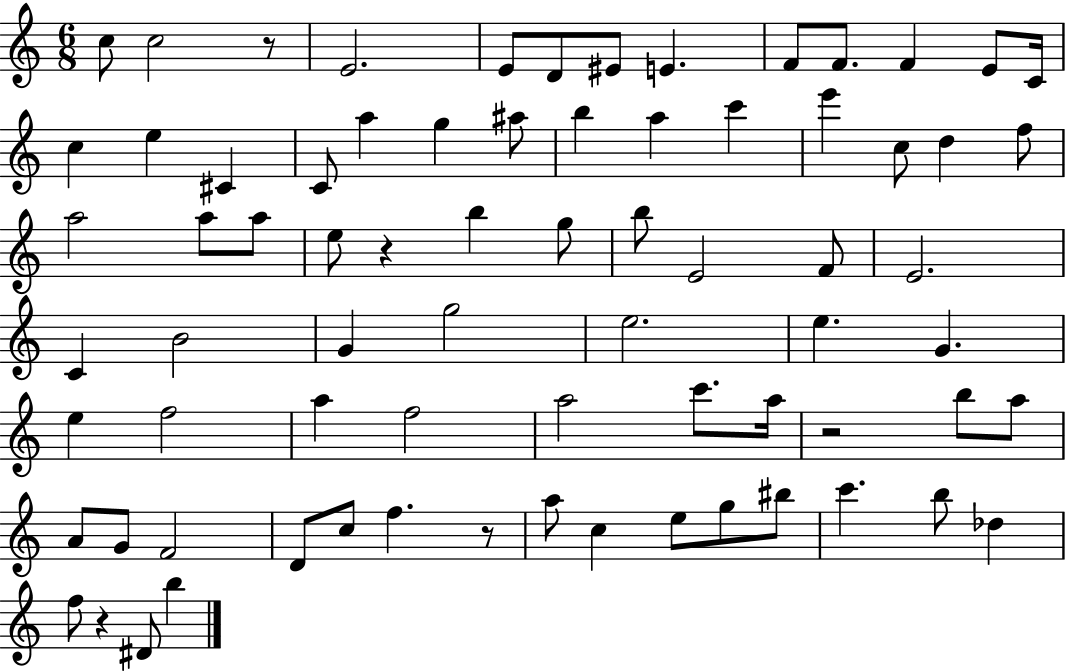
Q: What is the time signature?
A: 6/8